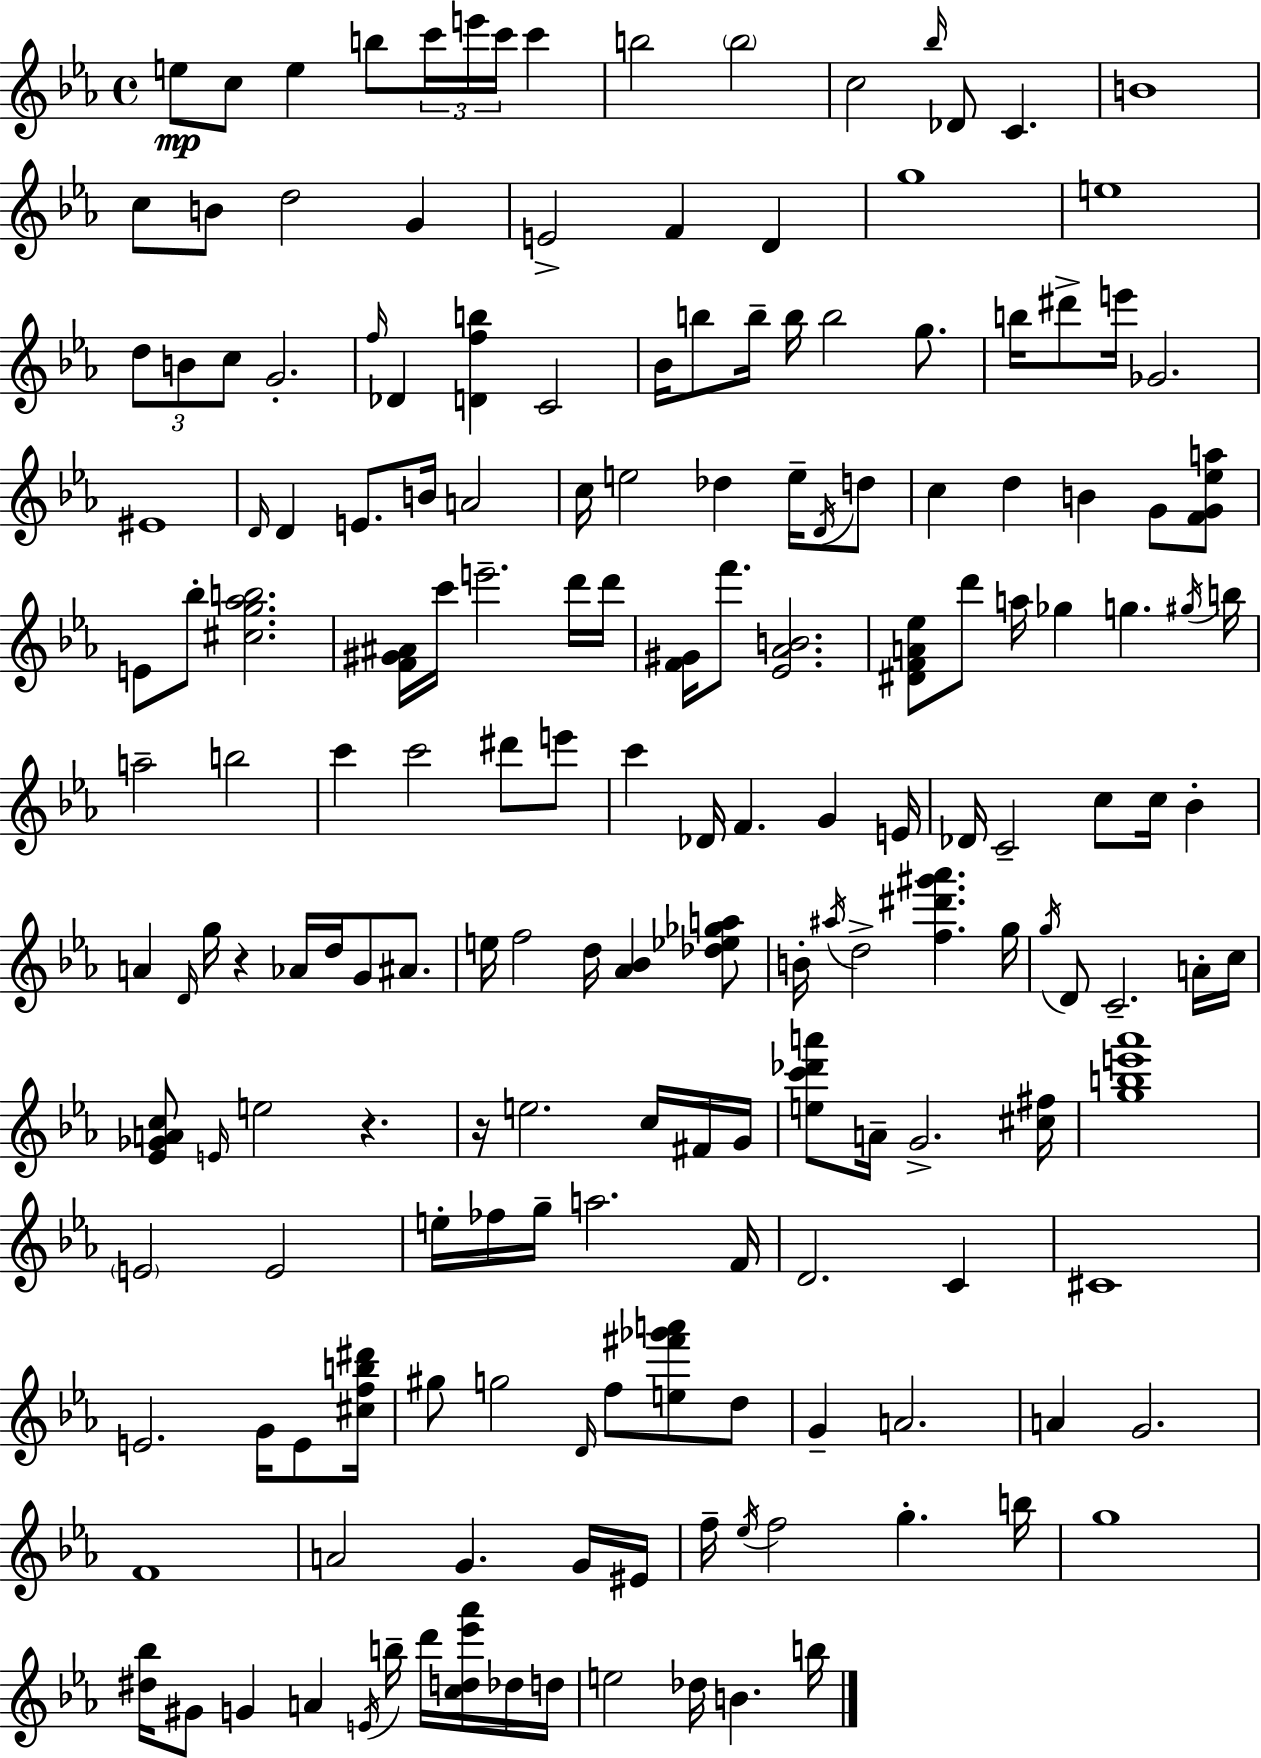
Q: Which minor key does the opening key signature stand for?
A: C minor